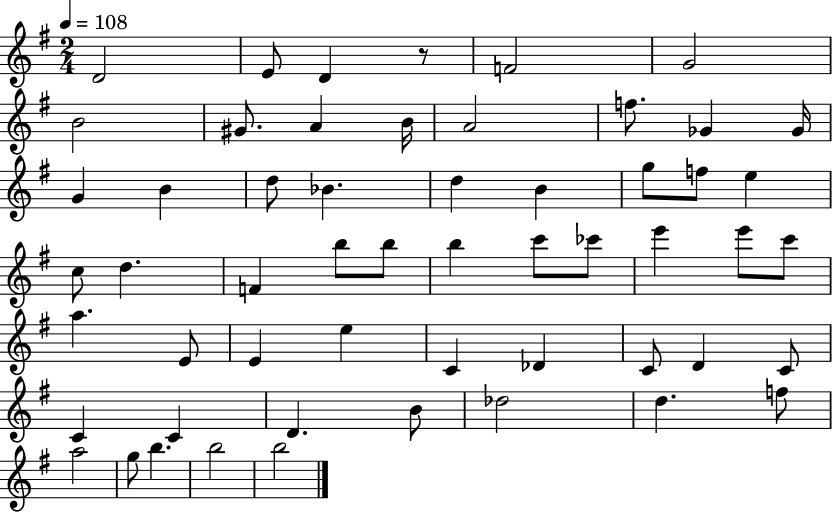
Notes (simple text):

D4/h E4/e D4/q R/e F4/h G4/h B4/h G#4/e. A4/q B4/s A4/h F5/e. Gb4/q Gb4/s G4/q B4/q D5/e Bb4/q. D5/q B4/q G5/e F5/e E5/q C5/e D5/q. F4/q B5/e B5/e B5/q C6/e Cb6/e E6/q E6/e C6/e A5/q. E4/e E4/q E5/q C4/q Db4/q C4/e D4/q C4/e C4/q C4/q D4/q. B4/e Db5/h D5/q. F5/e A5/h G5/e B5/q. B5/h B5/h